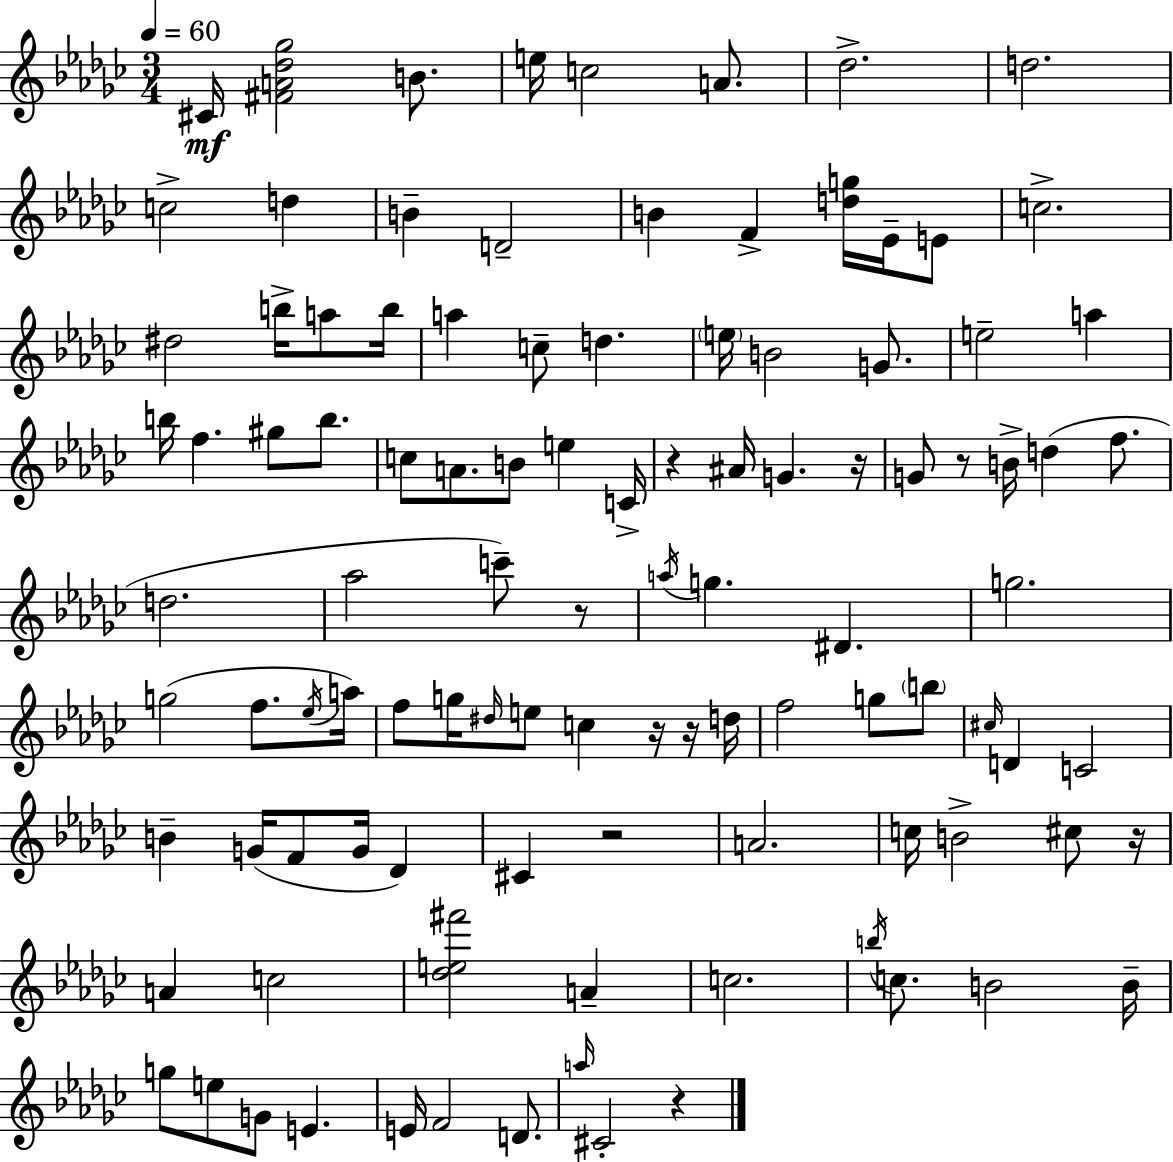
{
  \clef treble
  \numericTimeSignature
  \time 3/4
  \key ees \minor
  \tempo 4 = 60
  cis'16\mf <fis' a' des'' ges''>2 b'8. | e''16 c''2 a'8. | des''2.-> | d''2. | \break c''2-> d''4 | b'4-- d'2-- | b'4 f'4-> <d'' g''>16 ees'16-- e'8 | c''2.-> | \break dis''2 b''16-> a''8 b''16 | a''4 c''8-- d''4. | \parenthesize e''16 b'2 g'8. | e''2-- a''4 | \break b''16 f''4. gis''8 b''8. | c''8 a'8. b'8 e''4 c'16-> | r4 ais'16 g'4. r16 | g'8 r8 b'16-> d''4( f''8. | \break d''2. | aes''2 c'''8--) r8 | \acciaccatura { a''16 } g''4. dis'4. | g''2. | \break g''2( f''8. \acciaccatura { ees''16 }) a''16 | f''8 g''16 \grace { dis''16 } e''8 c''4 r16 r16 d''16 | f''2 g''8 \parenthesize b''8 | \grace { cis''16 } d'4 c'2 | \break b'4-- g'16( f'8 g'16 des'4) | cis'4 r2 | a'2. | c''16 b'2-> cis''8 r16 | \break a'4 c''2 | <des'' e'' fis'''>2 a'4-- | c''2. | \acciaccatura { b''16 } c''8. b'2 b'16-- | \break g''8 e''8 g'8 e'4. | e'16 f'2 d'8. | \grace { a''16 } cis'2-. r4 | \bar "|."
}